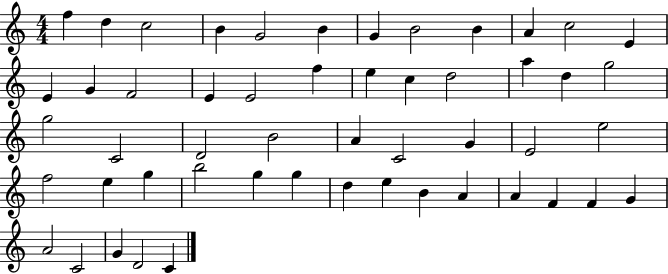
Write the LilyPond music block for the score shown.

{
  \clef treble
  \numericTimeSignature
  \time 4/4
  \key c \major
  f''4 d''4 c''2 | b'4 g'2 b'4 | g'4 b'2 b'4 | a'4 c''2 e'4 | \break e'4 g'4 f'2 | e'4 e'2 f''4 | e''4 c''4 d''2 | a''4 d''4 g''2 | \break g''2 c'2 | d'2 b'2 | a'4 c'2 g'4 | e'2 e''2 | \break f''2 e''4 g''4 | b''2 g''4 g''4 | d''4 e''4 b'4 a'4 | a'4 f'4 f'4 g'4 | \break a'2 c'2 | g'4 d'2 c'4 | \bar "|."
}